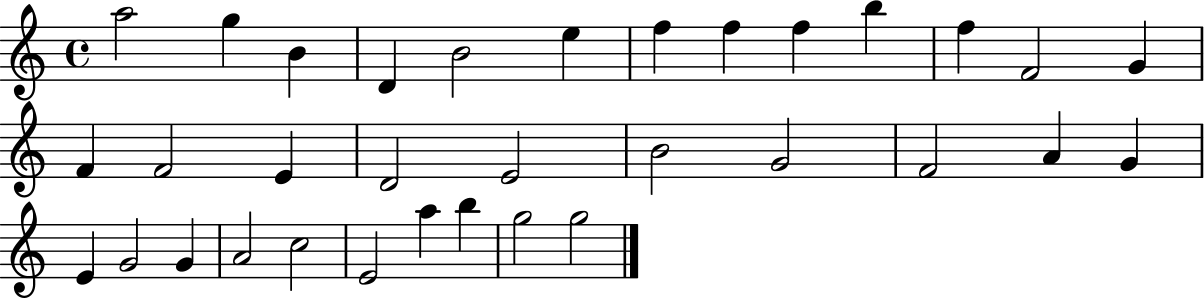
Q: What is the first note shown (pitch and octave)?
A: A5